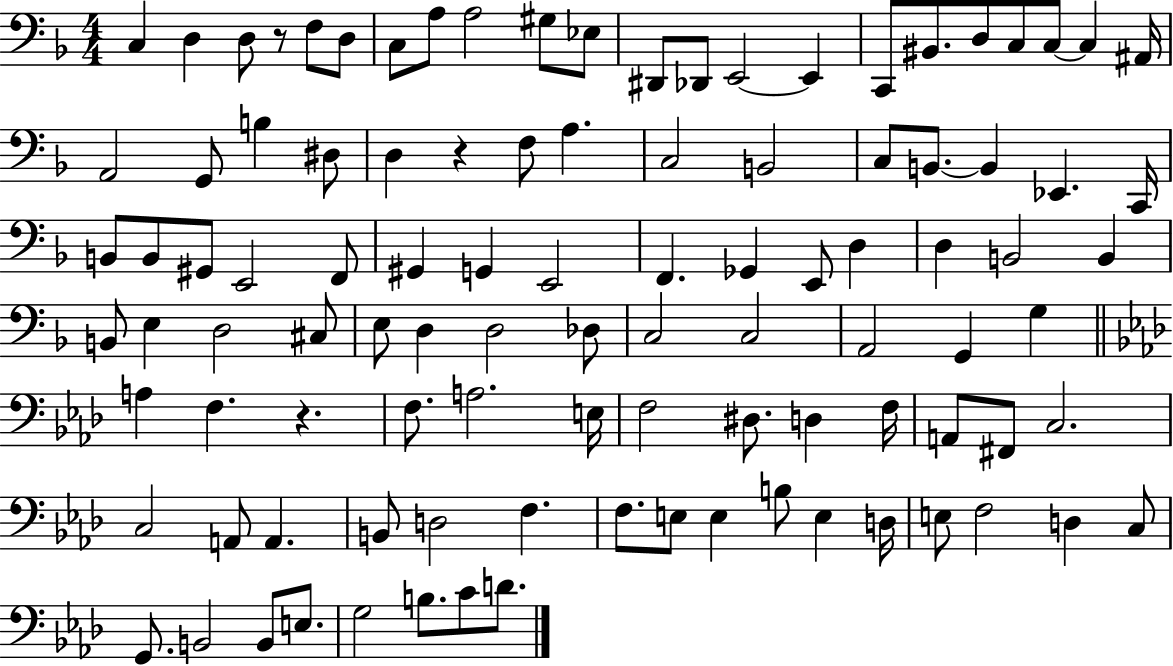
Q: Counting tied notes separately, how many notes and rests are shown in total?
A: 102